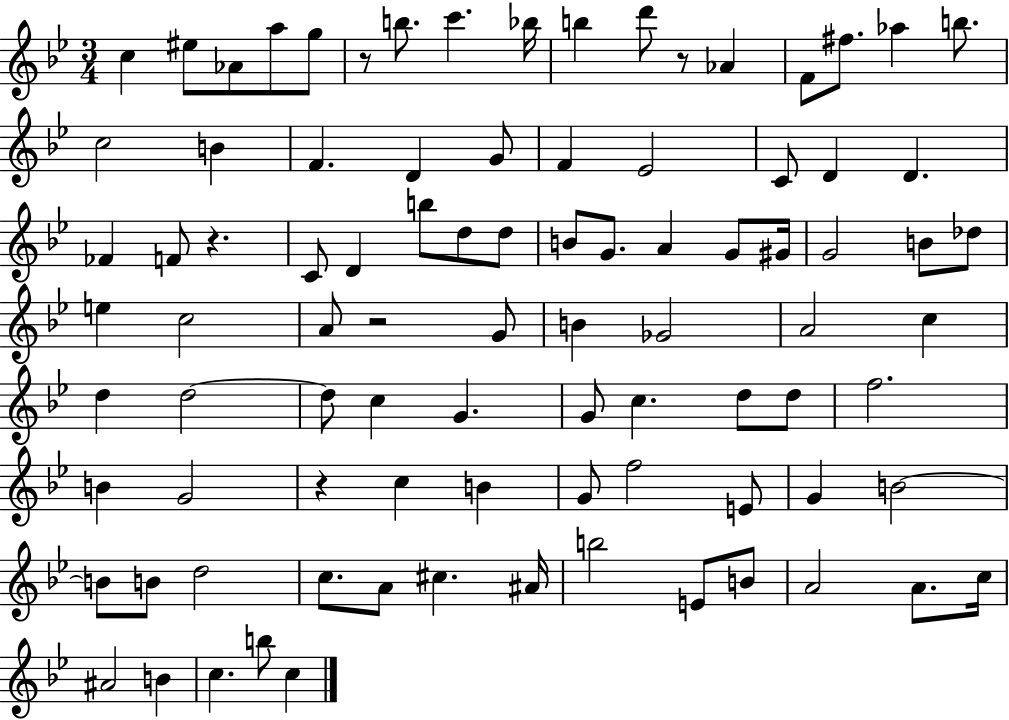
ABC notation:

X:1
T:
M:3/4
L:1/8
K:Bb
c2 ^e _A =a g | z =b3/2 c'3 _b/2 | =b2 d' z _A2 | F ^f3/2 _a2 =b3/2 |
c4 =B2 | F3 D2 G | F2 E4 | C D2 D3 |
_F2 =F z3 | C D2 =b d d | =B G3/2 A2 G ^G/2 | G4 =B _d |
=e2 c4 | A z4 G | =B2 _G4 | A4 c2 |
d2 d4- | d c2 G3 | G c3 d d | f6 |
=B2 G4 | z2 c2 =B2 | G f4 =E | G2 =B4- |
=B =B d4 | c3/2 A ^c3 ^A/2 | =b4 =E =B | A4 A3/2 c/2 |
^A4 =B2 | c3 =b c2 |]